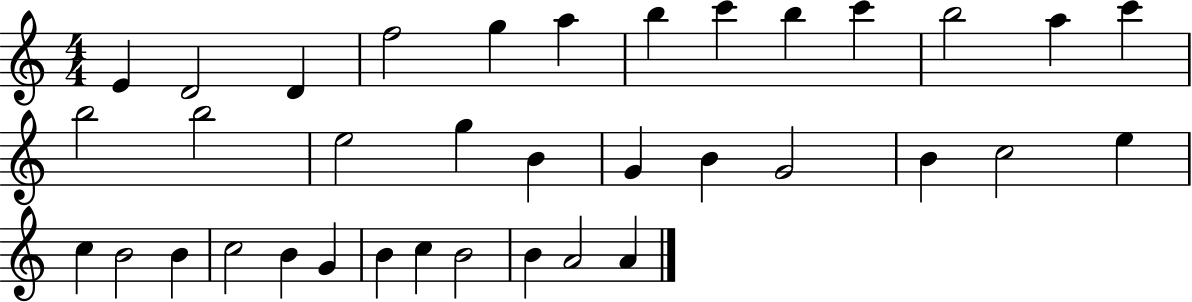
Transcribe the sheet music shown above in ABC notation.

X:1
T:
M:4/4
L:1/8
K:C
E2 D4 D2 | f4 g2 a2 | b2 c'2 b2 c'2 | b4 a2 c'2 |
b4 b4 | e4 g2 B2 | G2 B2 G4 | B2 c4 e2 |
c2 B4 B2 | c4 B2 G2 | B2 c2 B4 | B2 A4 A2 |]